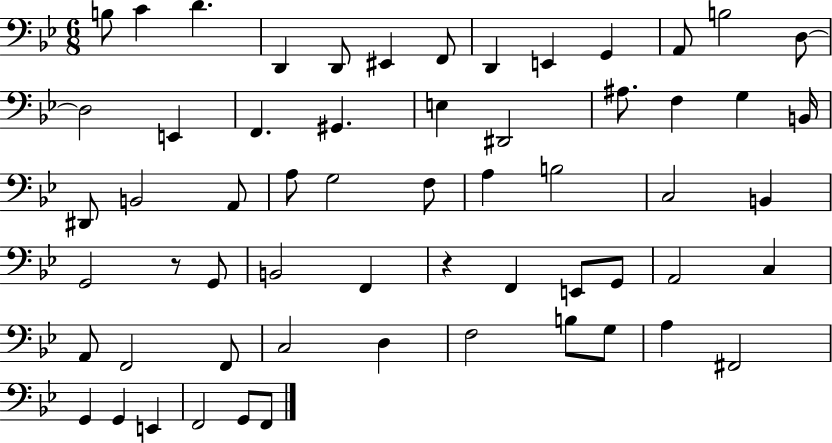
{
  \clef bass
  \numericTimeSignature
  \time 6/8
  \key bes \major
  b8 c'4 d'4. | d,4 d,8 eis,4 f,8 | d,4 e,4 g,4 | a,8 b2 d8~ | \break d2 e,4 | f,4. gis,4. | e4 dis,2 | ais8. f4 g4 b,16 | \break dis,8 b,2 a,8 | a8 g2 f8 | a4 b2 | c2 b,4 | \break g,2 r8 g,8 | b,2 f,4 | r4 f,4 e,8 g,8 | a,2 c4 | \break a,8 f,2 f,8 | c2 d4 | f2 b8 g8 | a4 fis,2 | \break g,4 g,4 e,4 | f,2 g,8 f,8 | \bar "|."
}